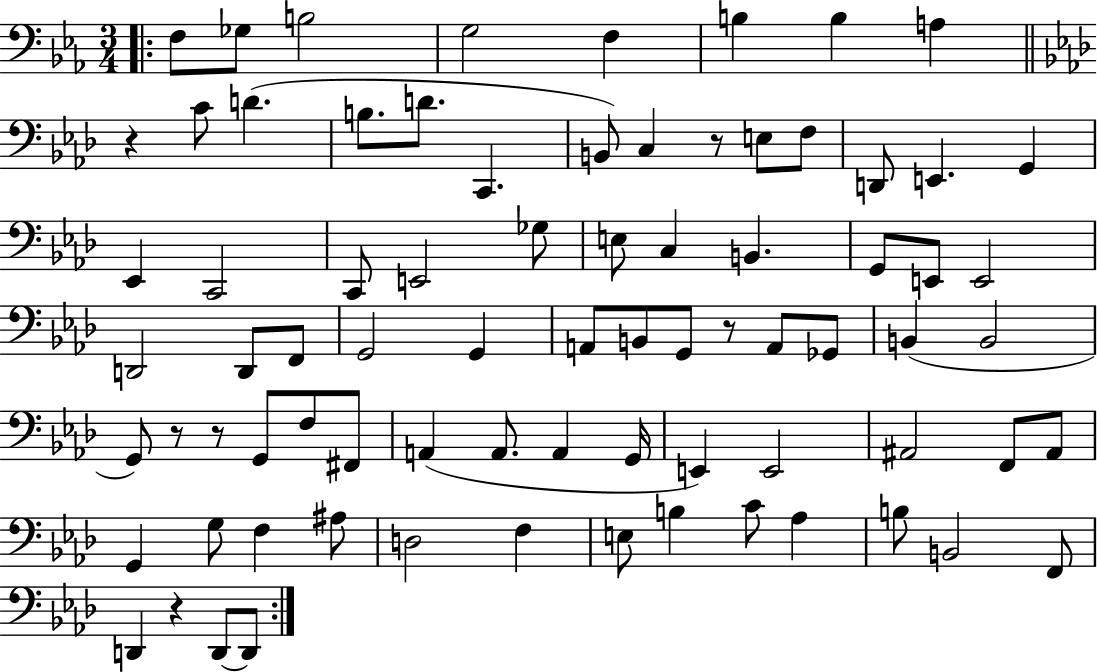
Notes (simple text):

F3/e Gb3/e B3/h G3/h F3/q B3/q B3/q A3/q R/q C4/e D4/q. B3/e. D4/e. C2/q. B2/e C3/q R/e E3/e F3/e D2/e E2/q. G2/q Eb2/q C2/h C2/e E2/h Gb3/e E3/e C3/q B2/q. G2/e E2/e E2/h D2/h D2/e F2/e G2/h G2/q A2/e B2/e G2/e R/e A2/e Gb2/e B2/q B2/h G2/e R/e R/e G2/e F3/e F#2/e A2/q A2/e. A2/q G2/s E2/q E2/h A#2/h F2/e A#2/e G2/q G3/e F3/q A#3/e D3/h F3/q E3/e B3/q C4/e Ab3/q B3/e B2/h F2/e D2/q R/q D2/e D2/e